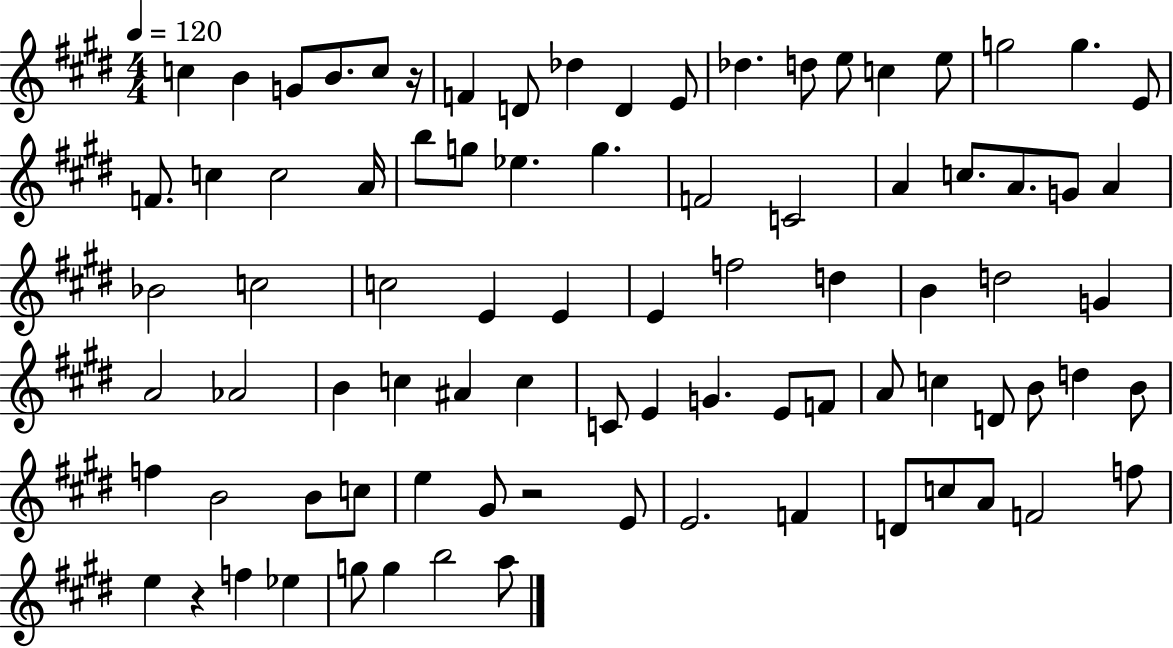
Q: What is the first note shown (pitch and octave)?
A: C5